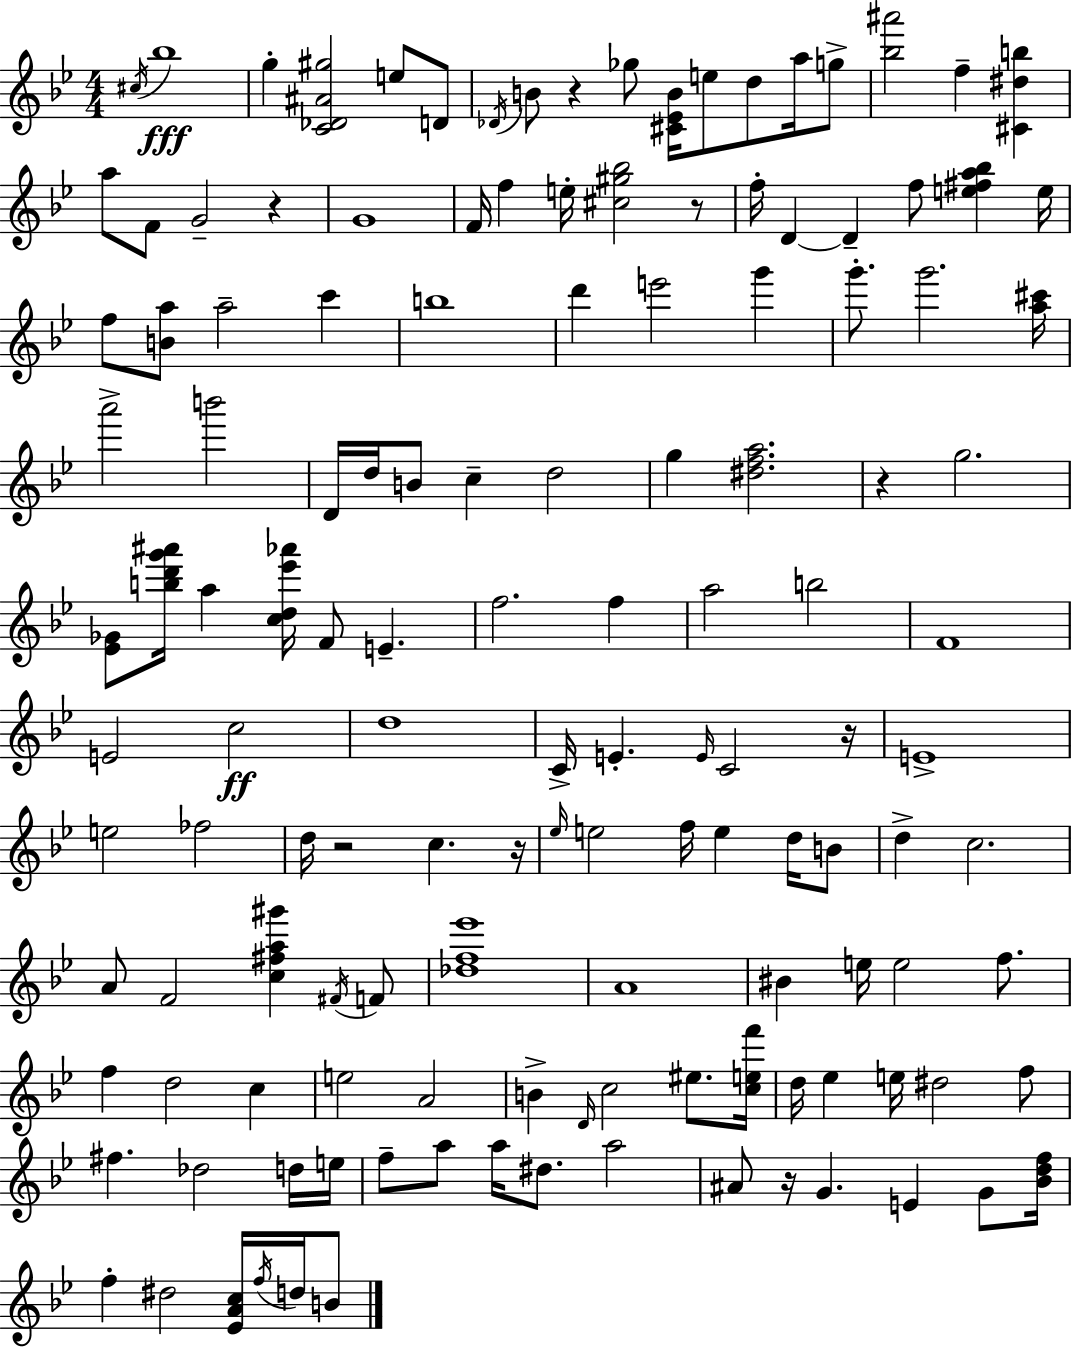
{C#5/s} Bb5/w G5/q [C4,Db4,A#4,G#5]/h E5/e D4/e {Db4/s} B4/e R/q Gb5/e [C#4,Eb4,B4]/s E5/e D5/e A5/s G5/e [Bb5,A#6]/h F5/q [C#4,D#5,B5]/q A5/e F4/e G4/h R/q G4/w F4/s F5/q E5/s [C#5,G#5,Bb5]/h R/e F5/s D4/q D4/q F5/e [E5,F#5,A5,Bb5]/q E5/s F5/e [B4,A5]/e A5/h C6/q B5/w D6/q E6/h G6/q G6/e. G6/h. [A5,C#6]/s A6/h B6/h D4/s D5/s B4/e C5/q D5/h G5/q [D#5,F5,A5]/h. R/q G5/h. [Eb4,Gb4]/e [B5,D6,G6,A#6]/s A5/q [C5,D5,Eb6,Ab6]/s F4/e E4/q. F5/h. F5/q A5/h B5/h F4/w E4/h C5/h D5/w C4/s E4/q. {E4/s} C4/h R/s E4/w E5/h Fb5/h D5/s R/h C5/q. R/s {Eb5/s} E5/h F5/s E5/q D5/s B4/e D5/q C5/h. A4/e F4/h [C5,F#5,A5,G#6]/q {F#4/s} F4/e [Db5,F5,Eb6]/w A4/w B#4/q E5/s E5/h F5/e. F5/q D5/h C5/q E5/h A4/h B4/q {D4/s} C5/h E#5/e. [C5,E5,F6]/s D5/s Eb5/q E5/s D#5/h F5/e F#5/q. Db5/h D5/s E5/s F5/e A5/e A5/s D#5/e. A5/h A#4/e R/s G4/q. E4/q G4/e [Bb4,D5,F5]/s F5/q D#5/h [Eb4,A4,C5]/s {F5/s} D5/s B4/e